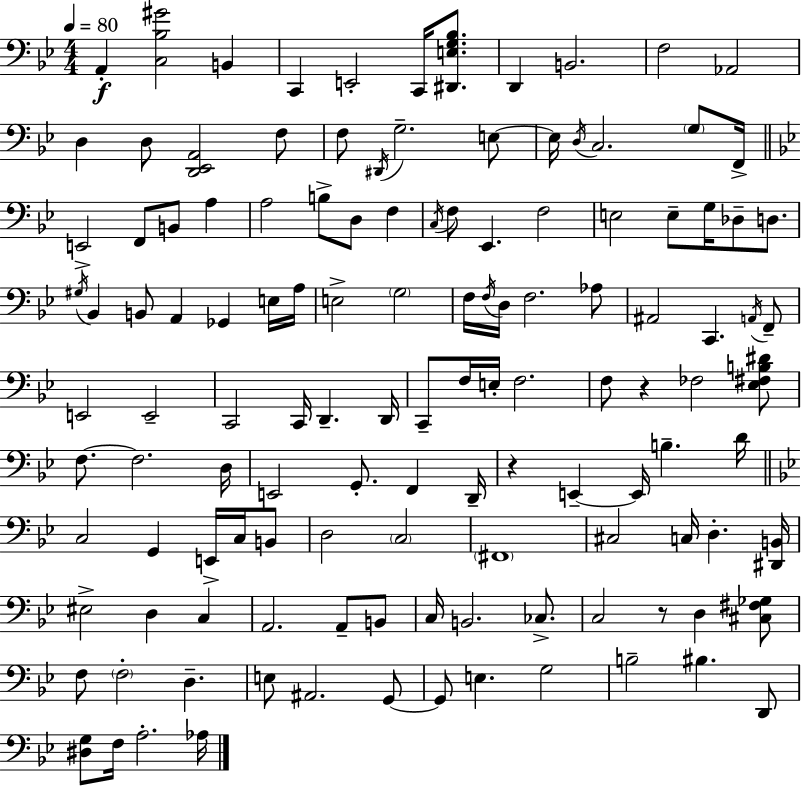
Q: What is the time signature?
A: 4/4